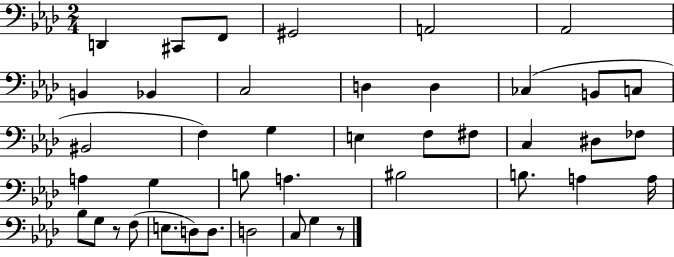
D2/q C#2/e F2/e G#2/h A2/h Ab2/h B2/q Bb2/q C3/h D3/q D3/q Cb3/q B2/e C3/e B#2/h F3/q G3/q E3/q F3/e F#3/e C3/q D#3/e Fb3/e A3/q G3/q B3/e A3/q. B#3/h B3/e. A3/q A3/s Bb3/e G3/e R/e F3/e E3/e. D3/e D3/e. D3/h C3/e G3/q R/e